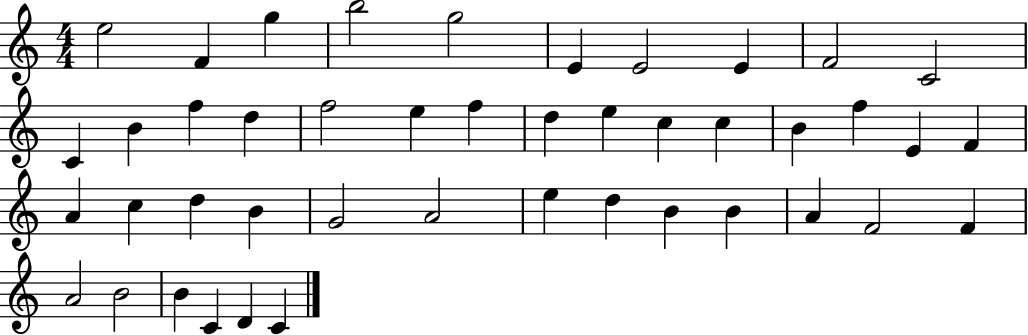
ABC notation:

X:1
T:
M:4/4
L:1/8
K:C
e4 F2 g2 | b4 g4 | E2 E4 E2 | F4 C4 |
C2 B2 f2 d2 | f4 e2 f2 | d2 e2 c2 c2 | B2 f2 E2 F2 |
A2 c2 d2 B2 | G4 A4 | e2 d2 B2 B2 | A2 F4 F2 |
A4 B4 | B2 C2 D2 C2 |]